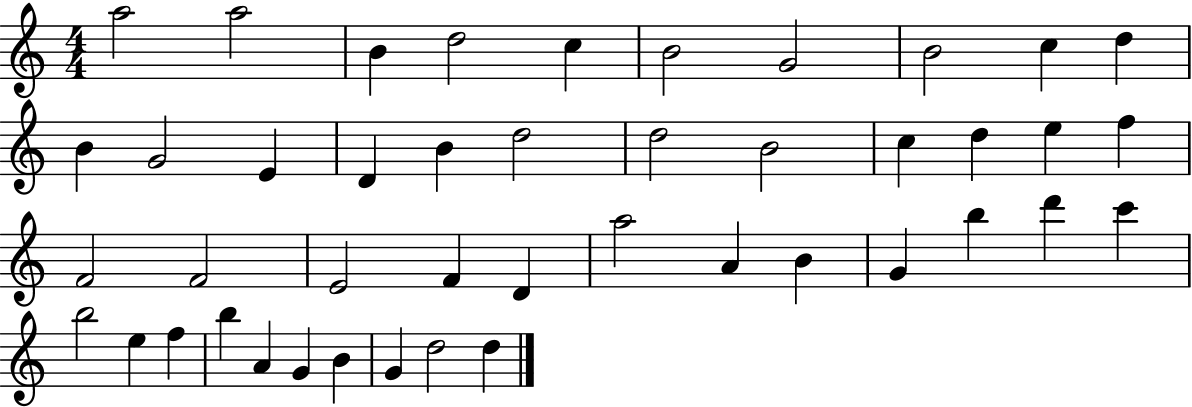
A5/h A5/h B4/q D5/h C5/q B4/h G4/h B4/h C5/q D5/q B4/q G4/h E4/q D4/q B4/q D5/h D5/h B4/h C5/q D5/q E5/q F5/q F4/h F4/h E4/h F4/q D4/q A5/h A4/q B4/q G4/q B5/q D6/q C6/q B5/h E5/q F5/q B5/q A4/q G4/q B4/q G4/q D5/h D5/q